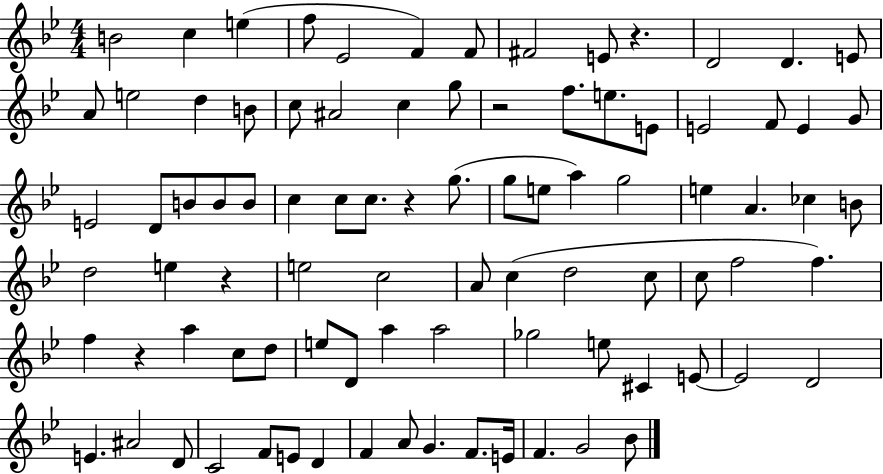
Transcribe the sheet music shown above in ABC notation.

X:1
T:
M:4/4
L:1/8
K:Bb
=B4 c2 (=e2 | f E4 F2) F | ^F4 =E z3 | D4 D3 =E |
A =e4 d2 =B | c ^A4 c2 g | z4 f3/2 =e3/2 =E | =E4 F =E2 G |
=E4 D =B =B =B | c2 c c3/2 z2 (g3/2 | g =e a2) g4 | =e2 A3 _c2 =B |
d4 =e2 z2 | =e4 c4 | A (c2 d4 c | c f4 f3) |
f2 z2 a2 c d | =e D a2 a4 | _g4 =e ^C2 =E- | =E4 D4 |
=E3 ^A4 D | C4 F =E D2 | F2 A G3 F3/2 =E/2 | F3 G4 B |]